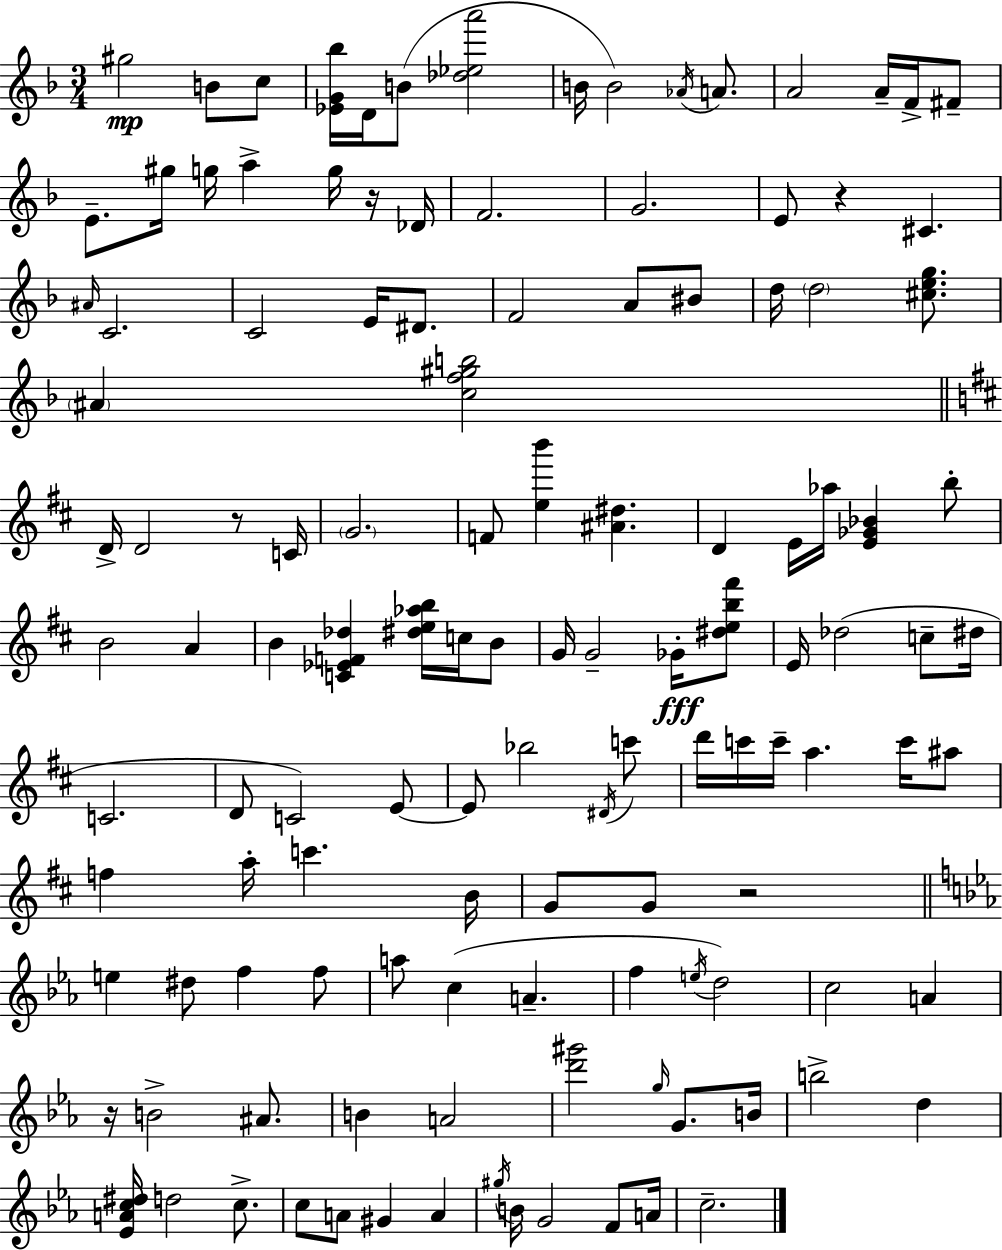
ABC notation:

X:1
T:
M:3/4
L:1/8
K:F
!mp!^g4 =B c | [_EGb]/2 D/2 (=B [_d_ea']4 | =B/2 =B4) {/_A/2} =A3/2 | A4 !tenuto!A/2 !accent!F/2 !tenuto!^F |
!tenuto!E3/2 ^g/2 =g/2 !accent!a2 =g/2 z/2 _D/2 | F6 | G6 | E z2 ^C3 |
{^A/2} C6 | C4 E/2 ^D3/2 | F4 A ^B | d/2 d4 [^ceg]3/2 |
^A2 [cf^g=b]4 ||
K:D
!accent!D/2 D4 z =C/2 | G6 | =F [eb']2 [^A^d]3 | D2 E/2 _a/2 [E_G_B]2 .=b |
B4 A2 | B2 [=C_E=F_d]2 [^d=e_ab]/2 =c/2 B | G/2 !tenuto!G4 !fff!._G/2 [^debf'] | E/2 (_d4 !tenuto!=c ^d/2 |
=C6 | D =C4) E- | E _b4 {/^D/2} =c' | d'/2 =c'/2 !tenuto!=c'/2 a3 =c'/2 ^a |
=f2 .a/2 =c'3 B/2 | G G z4 ||
K:Cm
=e2 ^d f2 f | =a (c2 !tenuto!=A3 | f2 {/=e/2} d4) | c4 =A2 |
z/2 !accent!=B4 ^A3/2 | =B2 =A4 | [d'^g']4 {=g/2} =G3/2 =B/2 | !accent!=b4 d2 |
[E=Ac^d]/2 =d4 !accent!c3/2 | c =A ^G2 =A2 | {/^g/2} =B/2 =G4 F =A/2 | !tenuto!c6 |]